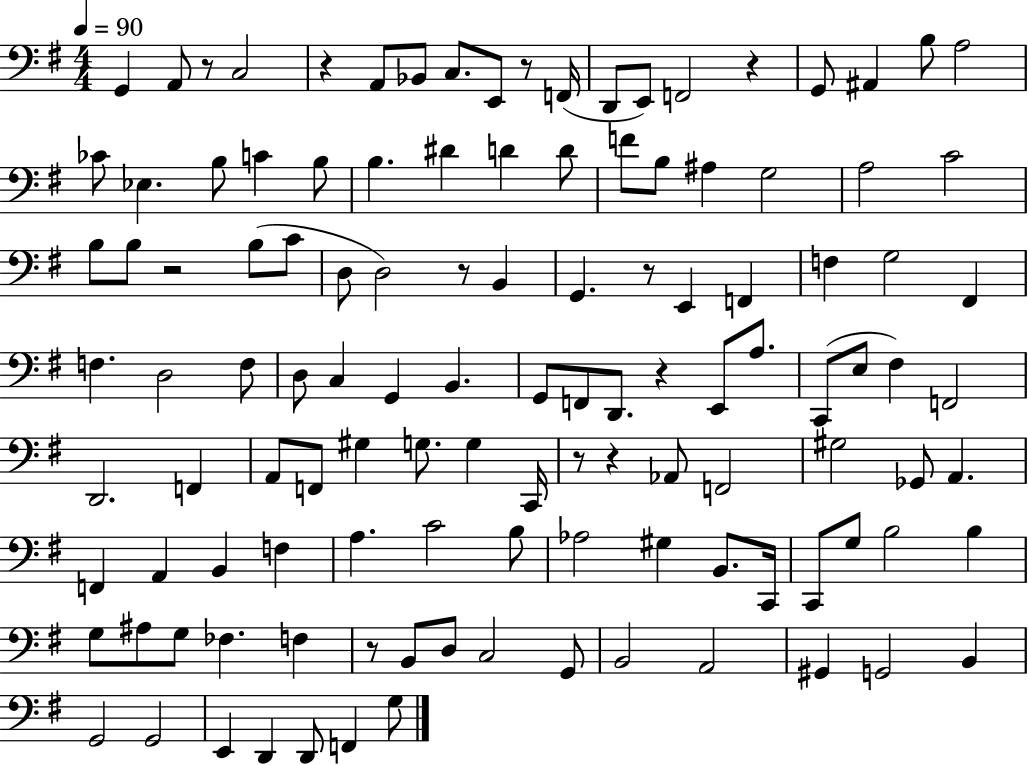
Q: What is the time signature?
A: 4/4